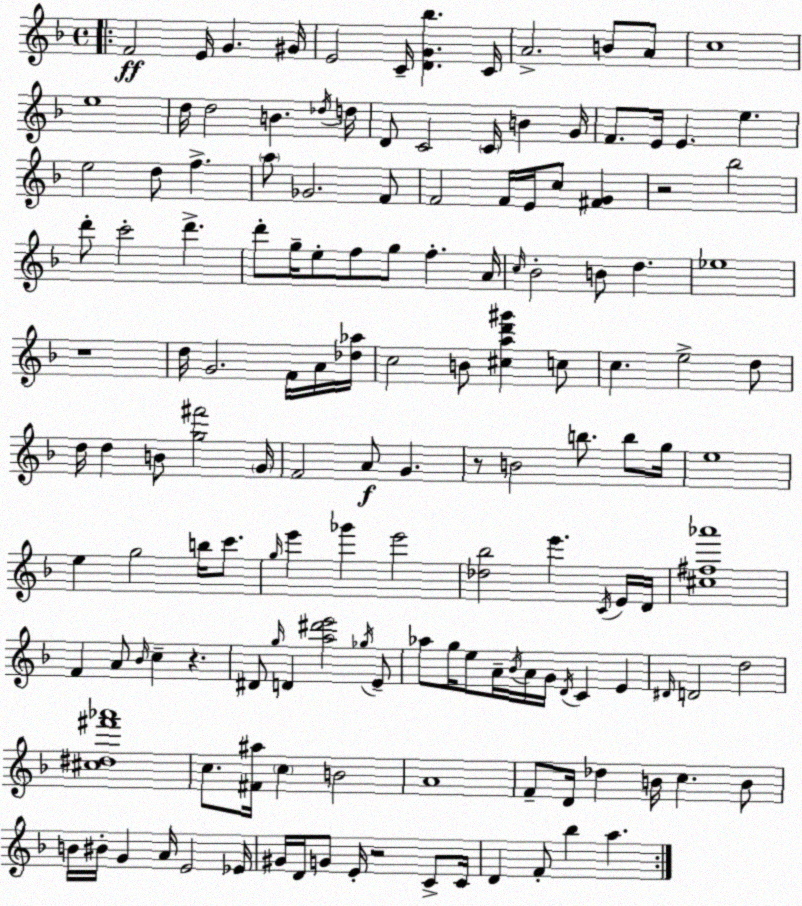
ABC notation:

X:1
T:
M:C
L:1/8
K:Dm
|: !ff!F4 E/2 G3 ^G/2 | E4 !tenuto!C/2 [DGb]3 C/2 | !accent!A6 =B A | c8 |
e8 | d/2 d4 =B3 {/_d/2} =d/2 | D C4 C/2 =B2 G/2 | F3/2 E/2 E3 e3 |
e4 d !accent!f3 | a _G6 F | F4 F/2 E/2 c [^FG]2 | z4 b4 |
.d' .c'4 !accent!d'3 | .d' !tenuto!g/2 .e f g .f3 A/2 | {c/2} .B4 =B d3 | _e8 |
z8 | d/2 G6 F/2 A/2 [_d_a]/2 | c4 =B [^cad'^g']2 =c | c3 !accent!e4 d |
d/2 d2 =B [g^f']4 G/2 | F4 !f!A G3 | z =B4 =b3/2 =b g/2 | e8 |
e2 g4 =b/2 c'3/2 | {g/2} e'2 _g'2 e'4 | [_db]4 e'3 {/C/2} E/2 =D/2 | [^c^f_a']8 |
F2 A {B/2} !tenuto!c2 z3 | ^D {g/2} =D2 [a^d'e']4 {/_g/2} !tenuto!E | _a g/2 e !tenuto!=A/2 {/B/2} =A/2 G/2 {/D/2} C2 E2 | {^D/2} =D4 =d4 |
[^c^d^f'_a']8 | c3/2 [^F^a]/2 c2 =B4 | A8 | !tenuto!F D/2 _d2 =B/2 c3 =B |
=B/2 .^B/2 G2 A/2 E4 _E/2 | ^G/2 D/2 =G .E/2 z4 !accent!C C/2 | D2 .F b2 a3 :|